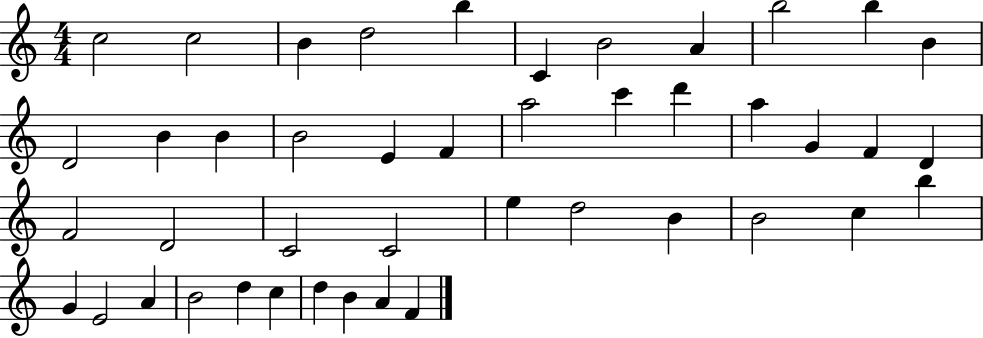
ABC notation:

X:1
T:
M:4/4
L:1/8
K:C
c4 c4 | B2 d4 b2 | C2 B4 A2 | b4 b2 B2 |
D4 B2 B2 | B4 E2 F2 | a4 c'2 d'2 | a2 G2 F2 D2 |
F4 D4 | C4 C4 | e2 d4 B2 | B4 c2 b2 |
G2 E4 A2 | B4 d2 c2 | d2 B2 A2 F2 |]